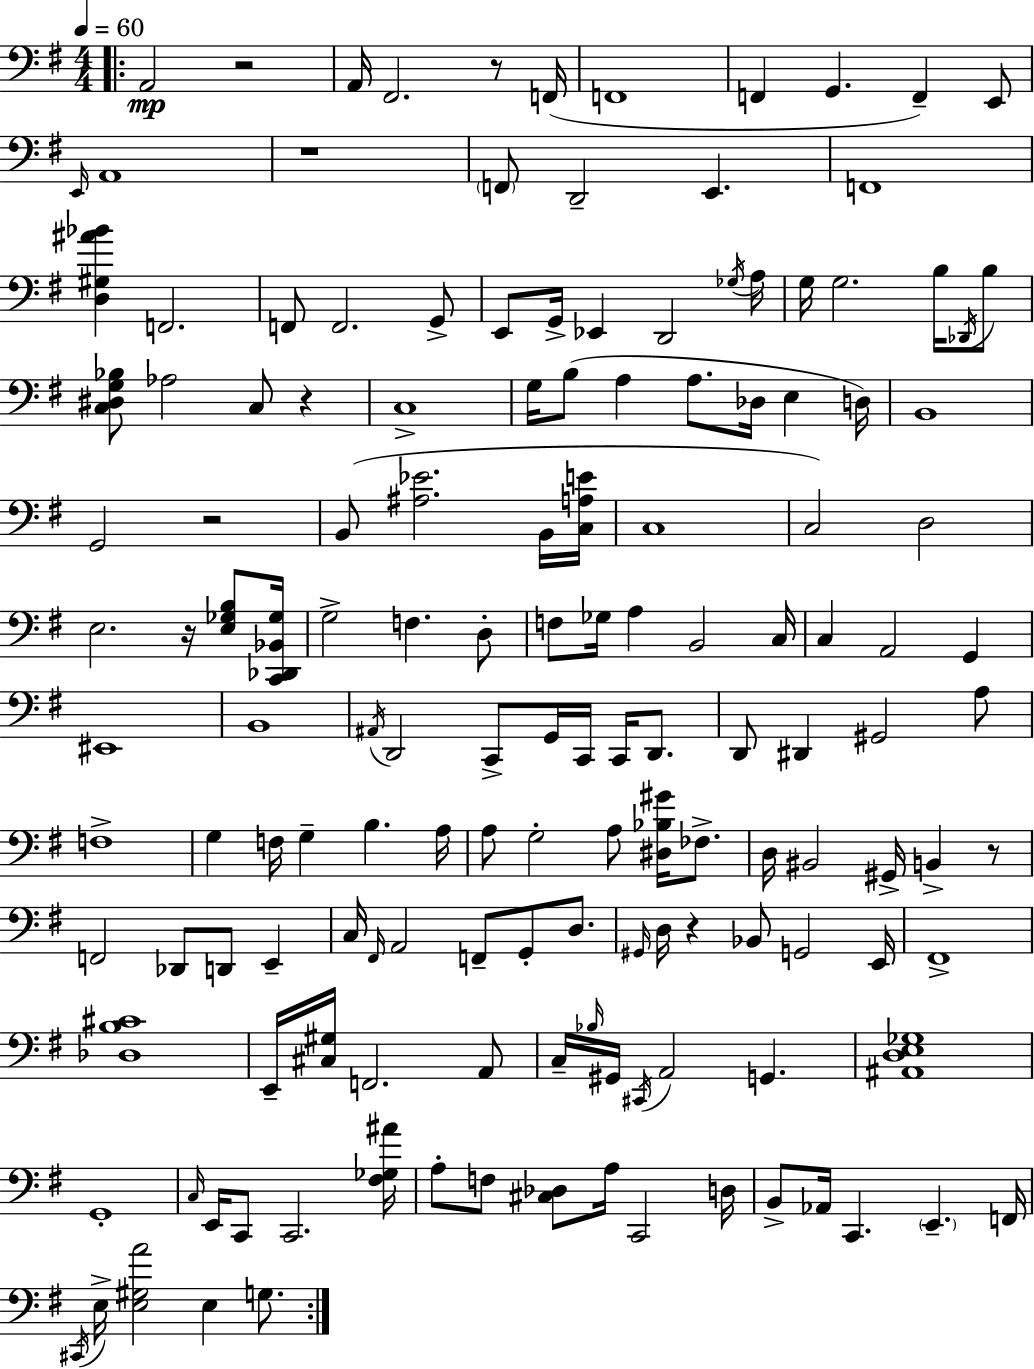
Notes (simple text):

A2/h R/h A2/s F#2/h. R/e F2/s F2/w F2/q G2/q. F2/q E2/e {E2/s} A2/w R/w F2/e D2/h E2/q. F2/w [D3,G#3,A#4,Bb4]/q F2/h. F2/e F2/h. G2/e E2/e G2/s Eb2/q D2/h {Gb3/s} A3/s G3/s G3/h. B3/s {Db2/s} B3/e [C3,D#3,G3,Bb3]/e Ab3/h C3/e R/q C3/w G3/s B3/e A3/q A3/e. Db3/s E3/q D3/s B2/w G2/h R/h B2/e [A#3,Eb4]/h. B2/s [C3,A3,E4]/s C3/w C3/h D3/h E3/h. R/s [E3,Gb3,B3]/e [C2,Db2,Bb2,Gb3]/s G3/h F3/q. D3/e F3/e Gb3/s A3/q B2/h C3/s C3/q A2/h G2/q E#2/w B2/w {A#2/s} D2/h C2/e G2/s C2/s C2/s D2/e. D2/e D#2/q G#2/h A3/e F3/w G3/q F3/s G3/q B3/q. A3/s A3/e G3/h A3/e [D#3,Bb3,G#4]/s Fb3/e. D3/s B#2/h G#2/s B2/q R/e F2/h Db2/e D2/e E2/q C3/s {F#2/s} A2/h F2/e G2/e D3/e. {G#2/s} D3/s R/q Bb2/e G2/h E2/s F#2/w [Db3,B3,C#4]/w E2/s [C#3,G#3]/s F2/h. A2/e C3/s {Bb3/s} G#2/s {C#2/s} A2/h G2/q. [A#2,D3,E3,Gb3]/w G2/w {C3/s} E2/s C2/e C2/h. [F#3,Gb3,A#4]/s A3/e F3/e [C#3,Db3]/e A3/s C2/h D3/s B2/e Ab2/s C2/q. E2/q. F2/s {C#2/s} E3/s [E3,G#3,A4]/h E3/q G3/e.